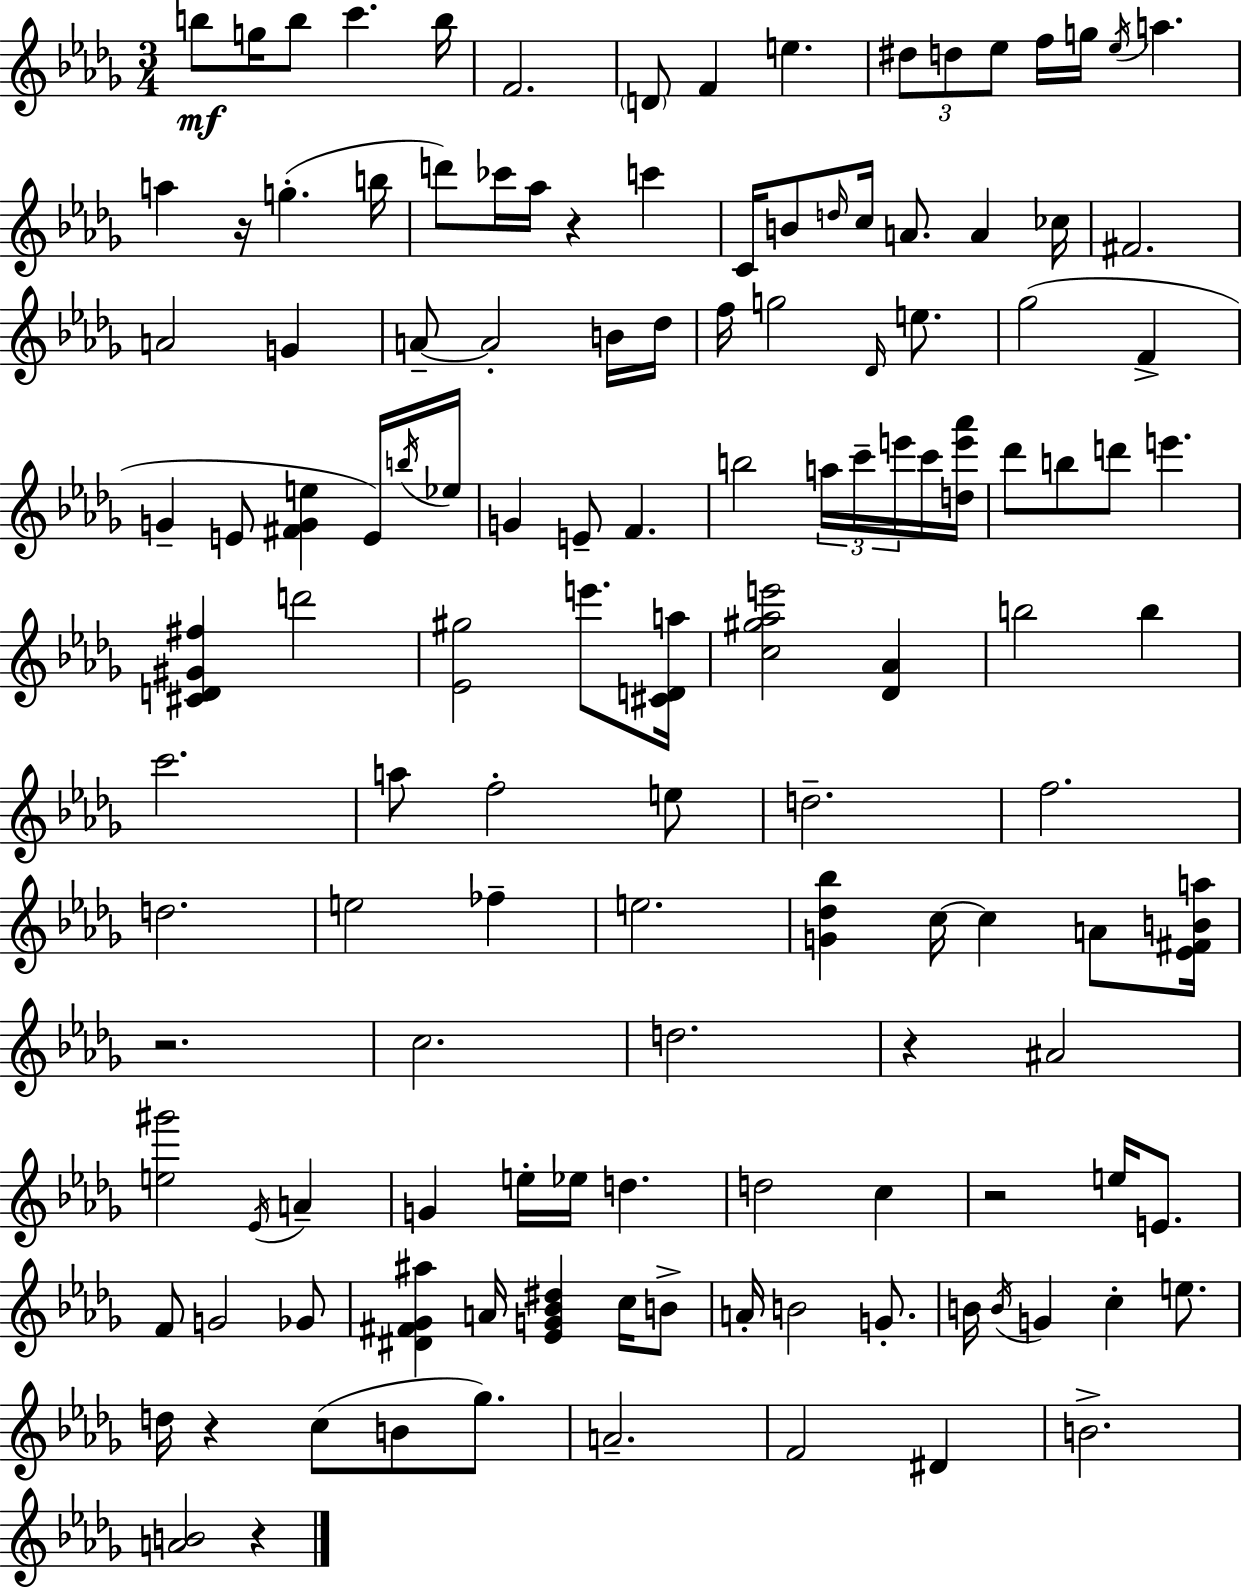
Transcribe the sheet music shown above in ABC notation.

X:1
T:
M:3/4
L:1/8
K:Bbm
!mf!=b =g/2 =b c'3 =b/2 | F6 | =D F2 =e3 | (3^d =d e f/2 =g/2 {/e/2} =a3 |
=a2 z/2 (.=g3 =b/2 | =d') _c'/2 a/2 z2 =c'2 | C/2 =B {=d/2} c/2 =A3/2 =A2 _c/2 | ^F6 |
=A4 =G2 | !tenuto!=A- .=A4 =B/2 d/2 | f/2 =g4 {D/2} =e3/2 | (g4 !accent!F2 |
!tenuto!=G2 =E [^F=G=e]2 =E/2) {/=b/2} _e/2 | =G2 !tenuto!=E F3 | =b4 (3=a/2 !tenuto!c'/2 =e'/2 c'/2 [=d=e'_a']/2 | d' =b =d' =e'3 |
[^C=D^G^f]2 =d'4 | [E^g]4 =e'3/2 [^C=D=a]/2 | [c^ga=e']4 [DA]2 | =b4 =b2 |
c'6 | =a .f4 =e | !tenuto!=d6 | f6 |
=d6 | =e4 !tenuto!_f2 | =e6 | [=Gdb]2 c/2- c2 =A [E^F=B=a]/2 |
z6 | c6 | =d6 | z2 ^A4 |
[=e^g']4 {/_E/2} !tenuto!=A2 | =G2 .=e/2 _e/2 =d3 | =d4 c2 | z4 =e/2 =E3/2 |
F =G4 _G | [^D^FG^a]2 =A/2 [E=GB^d]2 c/2 !accent!=B | .=A/2 =B4 .=G3/2 | =B/2 {/=B/2} =G2 .c2 =e3/2 |
=d/2 z2 (c =B g3/2) | !tenuto!=A6 | F4 ^D2 | !accent!=B6 |
[=A=B]4 z2 |]